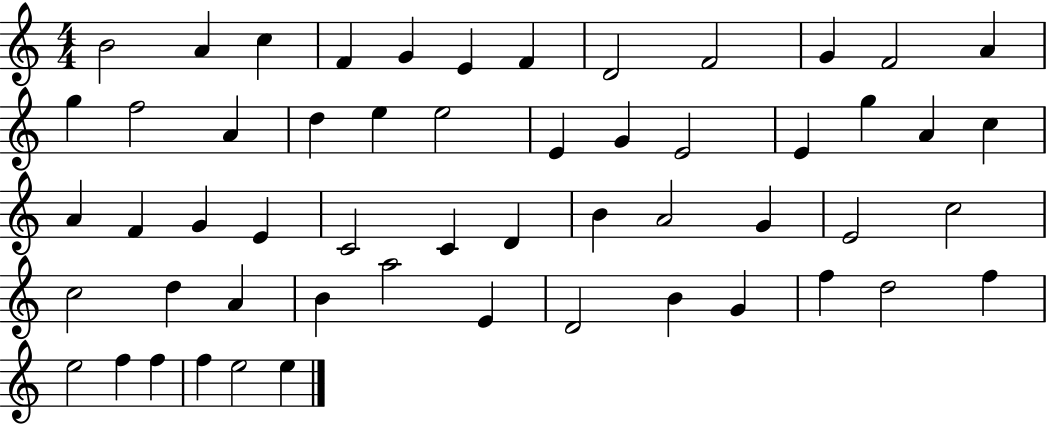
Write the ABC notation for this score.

X:1
T:
M:4/4
L:1/8
K:C
B4 A2 c2 | F2 G2 E2 F2 | D4 F4 | G2 F4 A2 |
g2 f4 A2 | d2 e2 e4 | E2 G2 E4 | E2 g2 A2 c2 |
A2 F2 G2 E2 | C4 C2 D2 | B2 A4 G2 | E4 c4 |
c4 d2 A2 | B2 a4 E2 | D4 B2 G2 | f2 d4 f2 |
e4 f2 f2 | f2 e4 e2 |]